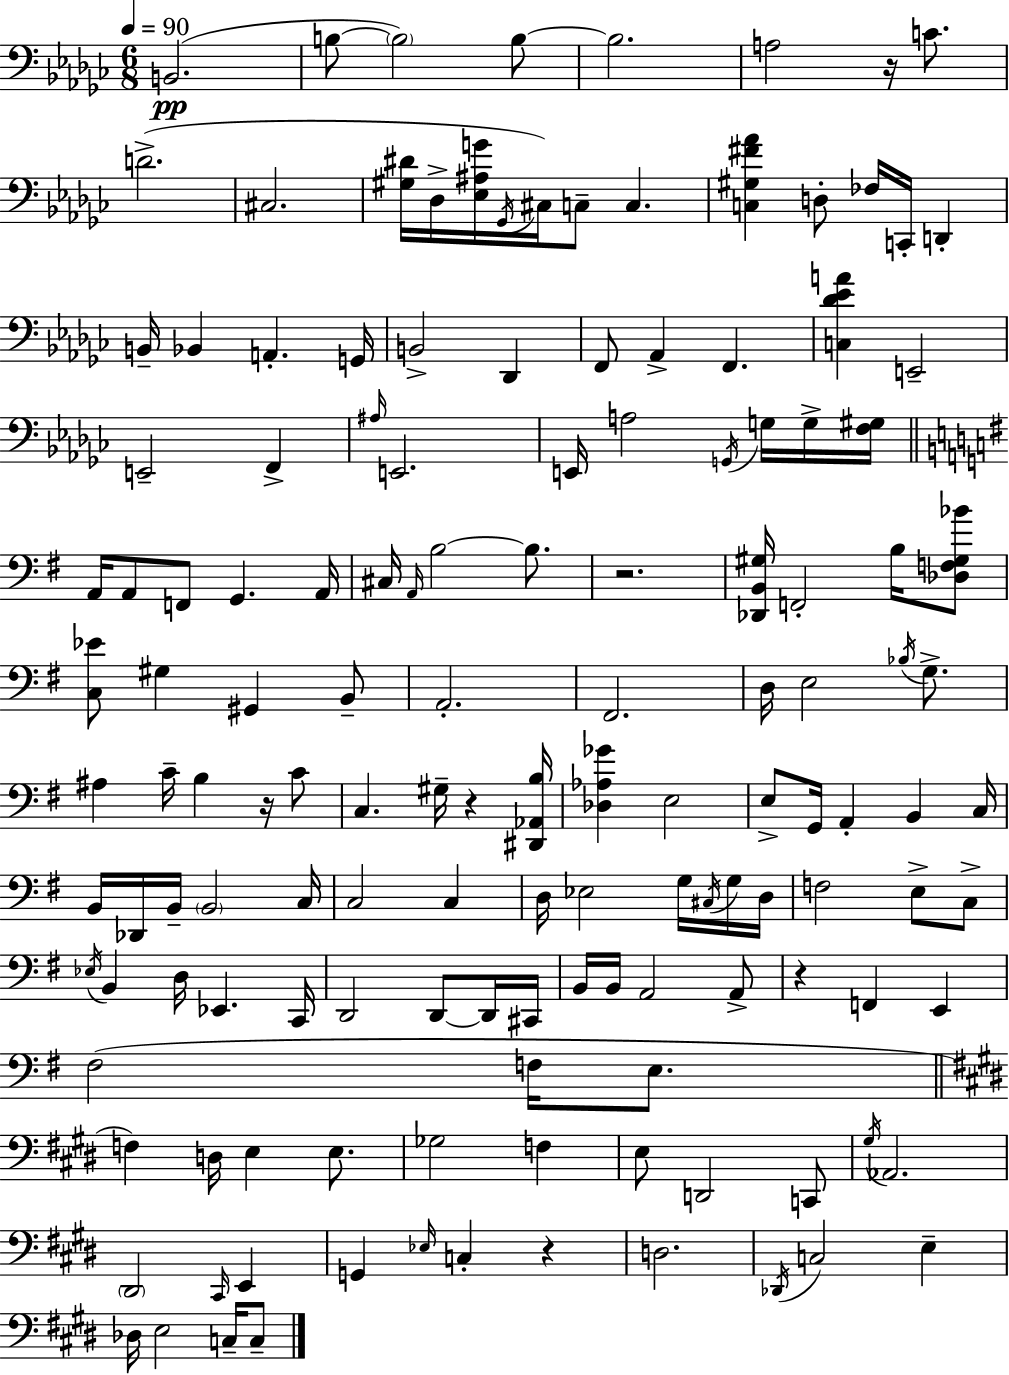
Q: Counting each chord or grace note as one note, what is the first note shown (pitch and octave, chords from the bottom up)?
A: B2